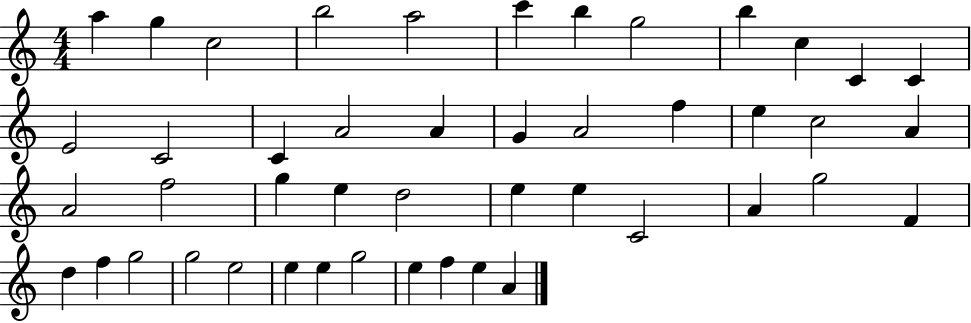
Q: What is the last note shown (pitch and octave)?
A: A4